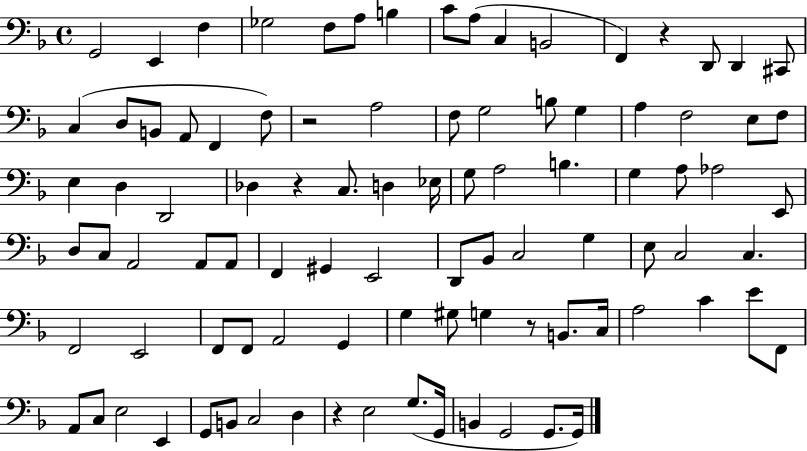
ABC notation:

X:1
T:
M:C
L:1/8
K:F clef=bass
G,,4 E,,2 F,2 | _G,4 F, A, =B,2 | C (A, C,2 =B,,4 | F,,2) z2 D,, D,,2 ^C,, |
(C,2 D, =B,, A,, F,,2 F,) | z4 A,4 | F, G,4 =B, G,2 | A,2 F,4 E, F, |
E,2 D,2 D,,4 | _D,2 z2 C,3/2 =D,2 _E,/2 | G, A,4 =B,3 | G,2 A, _A,4 E,, |
D, C, A,,4 A,, A,, | F,,2 ^G,,2 E,,4 | D,, B,, C,4 G,2 | E, C,4 C,3 |
F,,4 E,,4 | F,, F,, A,,4 G,,2 | G,2 ^G, =G,2 z =B,,3/2 C,/2 | A,4 C2 E F,, |
A,, C, E,4 E,,2 | G,, =B,, C,4 D,2 | z2 E,4 (G,3/2 G,,/2 | =B,,2 G,,4 G,,3/2 G,,/2) |]